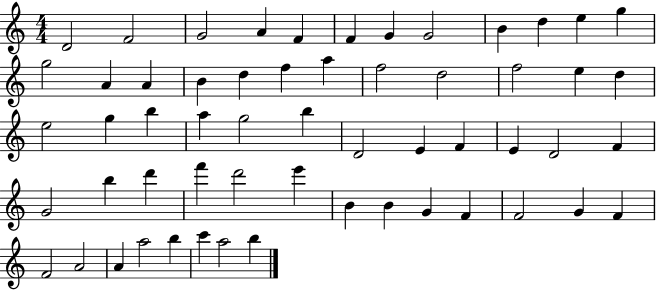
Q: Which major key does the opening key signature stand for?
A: C major